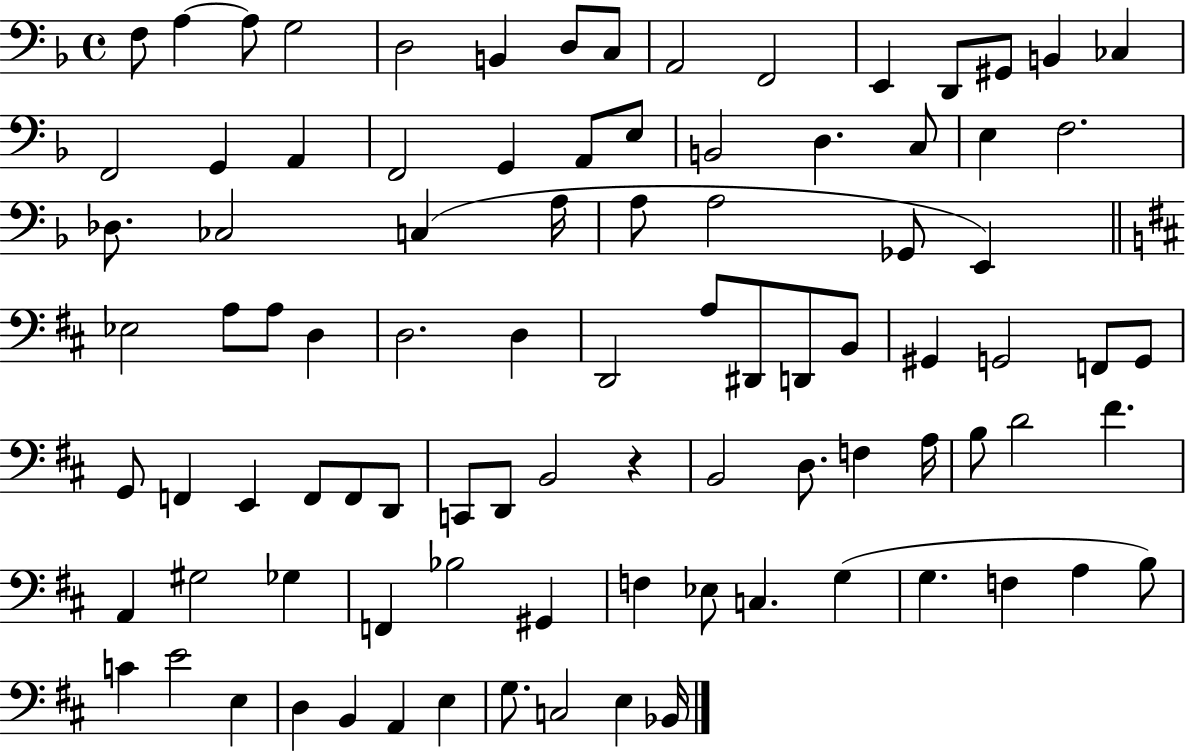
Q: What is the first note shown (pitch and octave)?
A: F3